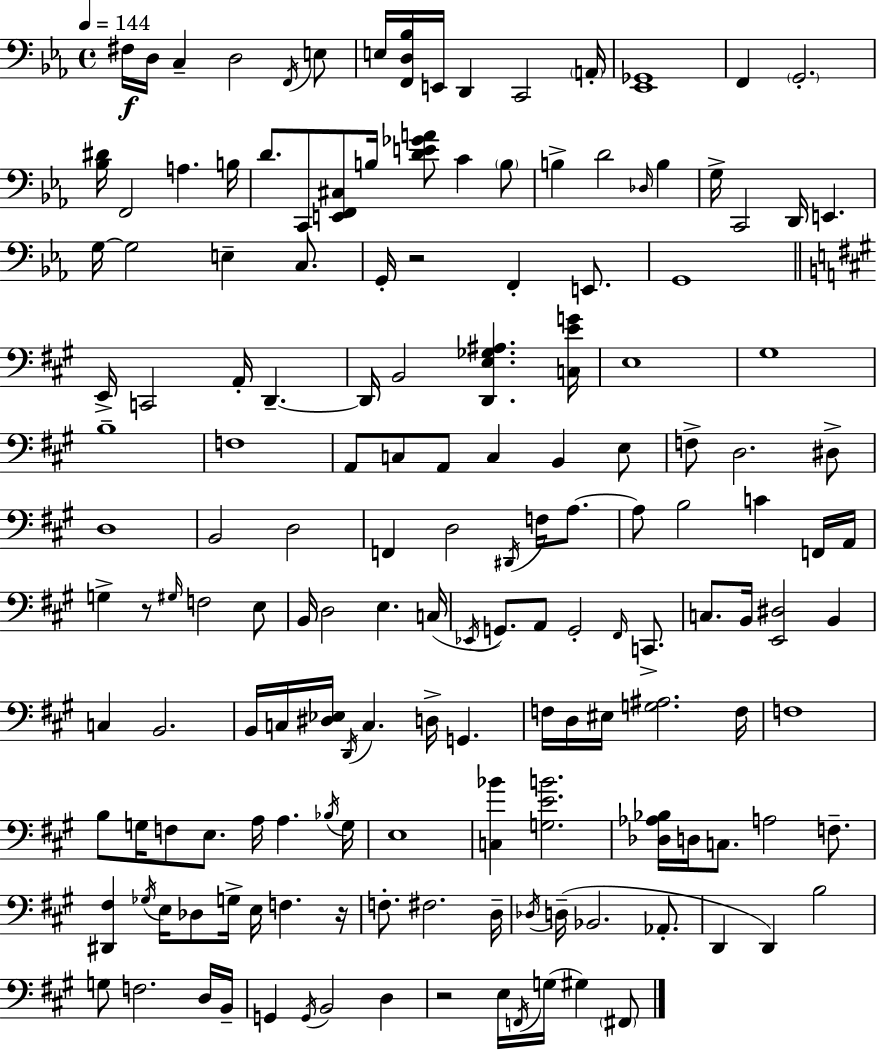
X:1
T:
M:C
L:1/8
Q:1/4=144
K:Cm clef=bass
!f!^F,/2 D,/2 !tenuto!C,2 D,4 {/=F,,/2} =E, | =E,/2 [F,,D,B,]/2 =E,,/2 D,,2 C,,4 .=A,,/2 | [E,,_G,,]8 | F,,2 .G,,6 |
[B,^D]/2 F,,4 =A,3 =B,/2 | D3/2 C,, [=E,,F,,^C,] =B,/2 [D=E_G=A] =C2 =B, | !accent!=B,2 D4 {_D,/2} =B,2 | !accent!G,/2 C,,4 D,,/2 =E,,3 |
G,/2- G,4 !tenuto!=E,2 C,3/2 | .G,,/2 z4 .F,,2 =E,,3/2 | G,,8 ||
K:A clef=bass
!accent!E,,/2 =C,,4 .A,,/2 !tenuto!D,,3- | D,,/2 B,,4 [D,,E,_G,^A,]3 [=C,E=G]/2 | E,8 | G,8 |
!tenuto!B,8 | =F,8 | A,, =C, A,, =C,2 B,,2 E, | !accent!=F, D,6 !accent!^D, |
D,8 | B,,4 D,4 | =F,,2 D,4 {/^D,,/2} =F,/2 A,3/2- | A, B,4 =C2 =F,,/2 A,,/2 |
!accent!=G,2 z {^G,/2} =F,4 E, | B,,/2 D,4 E,3 (=C,/2 | {/_E,,/2} =G,,3/2) A,, .=G,,4 {F,,/2} !accent!=C,,3/2 | =C,3/2 B,,/2 [E,,^D,]4 B,,2 |
=C,2 B,,6 | B,,/2 =C,/2 [^D,_E,]/2 {/=D,,/2} =C,3 !accent!=D,/2 =G,,3 | =F,/2 D,/2 ^E,/2 [=G,^A,]6 =F,/2 | =F,8 |
B, =G,/2 =F, E,3/2 A,/2 A,3 {/_B,/2} =G,/2 | E,8 | [=C,_B]2 [=G,E=B]6 | [_D,_A,_B,]/2 =D,/2 =C,3/2 =A,4 !tenuto!=F,3/2 |
[^D,,F,]2 {/_G,/2} E,/2 _D, !accent!=G,/2 E,/2 =F,3 z/2 | .=F,3/2 ^F,6 !tenuto!D,/2 | {/_D,/2} (!tenuto!=D,/2 _B,,6 ._A,,3/2 | D,,2 D,,2) B,4 |
=G, =F,6 D,/2 !tenuto!B,,/2 | =G,,2 {/=G,,/2} B,,4 D,2 | z4 E,/2 {/=F,,/2} (=G,/2 ^G,2) ^F,, |]